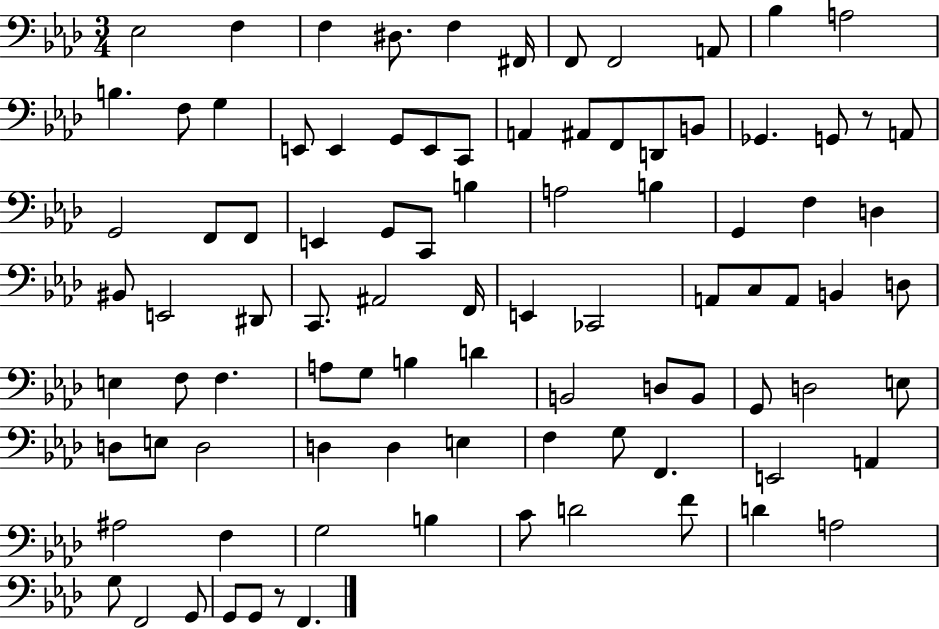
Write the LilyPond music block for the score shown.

{
  \clef bass
  \numericTimeSignature
  \time 3/4
  \key aes \major
  ees2 f4 | f4 dis8. f4 fis,16 | f,8 f,2 a,8 | bes4 a2 | \break b4. f8 g4 | e,8 e,4 g,8 e,8 c,8 | a,4 ais,8 f,8 d,8 b,8 | ges,4. g,8 r8 a,8 | \break g,2 f,8 f,8 | e,4 g,8 c,8 b4 | a2 b4 | g,4 f4 d4 | \break bis,8 e,2 dis,8 | c,8. ais,2 f,16 | e,4 ces,2 | a,8 c8 a,8 b,4 d8 | \break e4 f8 f4. | a8 g8 b4 d'4 | b,2 d8 b,8 | g,8 d2 e8 | \break d8 e8 d2 | d4 d4 e4 | f4 g8 f,4. | e,2 a,4 | \break ais2 f4 | g2 b4 | c'8 d'2 f'8 | d'4 a2 | \break g8 f,2 g,8 | g,8 g,8 r8 f,4. | \bar "|."
}